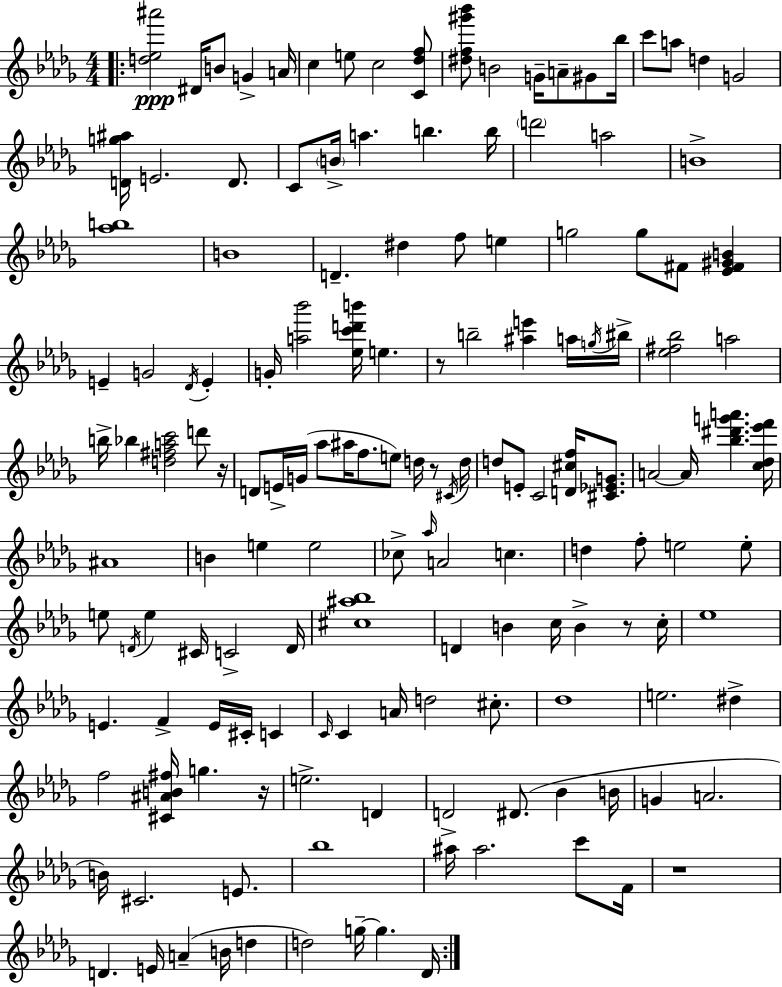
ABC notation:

X:1
T:
M:4/4
L:1/8
K:Bbm
|: !ppp![=de^a']4 ^D/2 =B !accent!=G2 =A/2 | c2 =e c4 [Cdf] | [^df^g'b'] =B4 !tenuto!=G/2 !tenuto!=A ^G _b/2 | c' =a =d2 =G4 |
[=D=g^a]/2 =E6 =D3/2 | C !accent!=B/2 =a3 =b3 =b/2 | =d'4 =a4 | !accent!=B8 |
[a=b]8 | =B8 | !tenuto!=D3 ^d2 f =e2 | =g4 =g ^F [E^F^G=B]2 |
!tenuto!=E2 =G4 {/D/2} .=E2 | .=G/2 [=ab']4 [ec'=d'=b']/2 =e3 | z !tenuto!=b4 [^a=e']2 =a/2 {/=g/2} !accent!^b/2 | [e^fb]4 =a4 |
!accent!=b/2 _b2 [=d^f=ac']4 =d' z/2 | =D !accent!=E/2 (=G/2 a ^a/2 f3/2 =e) =d/2 z {/^C/2} =d/2 | =d .=E C4 [=D^cf]/2 [^C_E=G]3/2 | =A4- =A/2 [b^d'=g'=a']3 [c_de'f']/2 |
^A8 | =B2 =e2 =e4 | !accent!_c {a/2} =A4 =c3 | =d2 .f =e4 .=e |
=e {/=D/2} =e2 ^C/2 !accent!=C4 =D/2 | [^c^ab]8 | =D2 =B2 c/2 !accent!=B2 z .c/2 | e8 |
=E3 !accent!F2 =E/2 .^C/2 =C2 | {C/2} C2 =A/2 =d4 .^c3/2 | d8 | =e6 !accent!^d2 |
f4 [^C^A=B^f]/2 =g3 z/2 | !accent!=e6 =D2 | !accent!=D4 (^D3/2 B2 =B/2 | =G2 =A6 |
=B/2) ^C6 =E3/2 | b8 | ^a/2 ^a6 c' F/2 | z8 |
=D3 =E/2 (!tenuto!=A2 =B/2 =d2 | =d4) !tenuto!=g/2- =g3 _D/2 :|